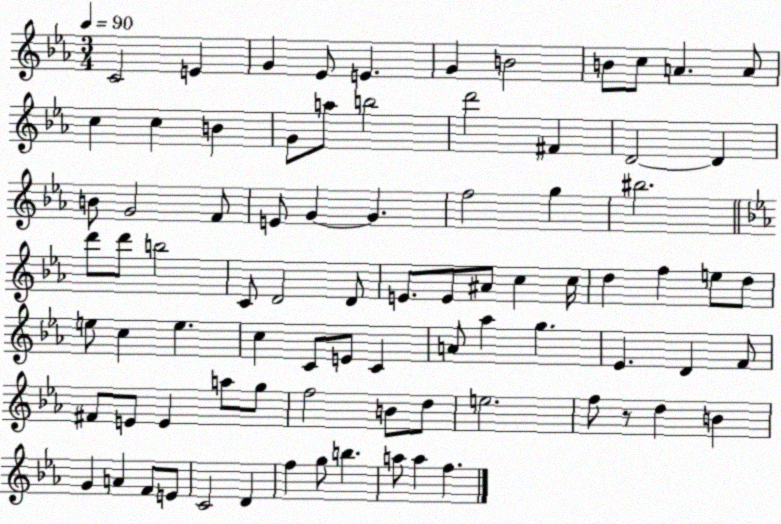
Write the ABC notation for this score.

X:1
T:
M:3/4
L:1/8
Q:1/4=90
K:Eb
C4 =E2 | G2 E =E3 | G2 =B4 | =B c =A3 =A |
c2 c2 =B2 | G =a =b4 | d'4 ^F2 | D4- D2 |
=B G4 F | =E G2- G3 | f4 g2 | ^b6 ||
K:Eb
d' d' =b4 | C D4 D | =E3/2 =E ^A c2 c/2 | d2 f2 =e d |
=e c2 =e3 | c2 C =E C2 | =A _a2 g3 | E3 D2 F |
^F =E =E2 =a g | f4 =B d | =e6 | f z d2 =B2 |
G2 =A2 F =E | C4 D2 | f2 g =b3 | =a =a2 f3 |]